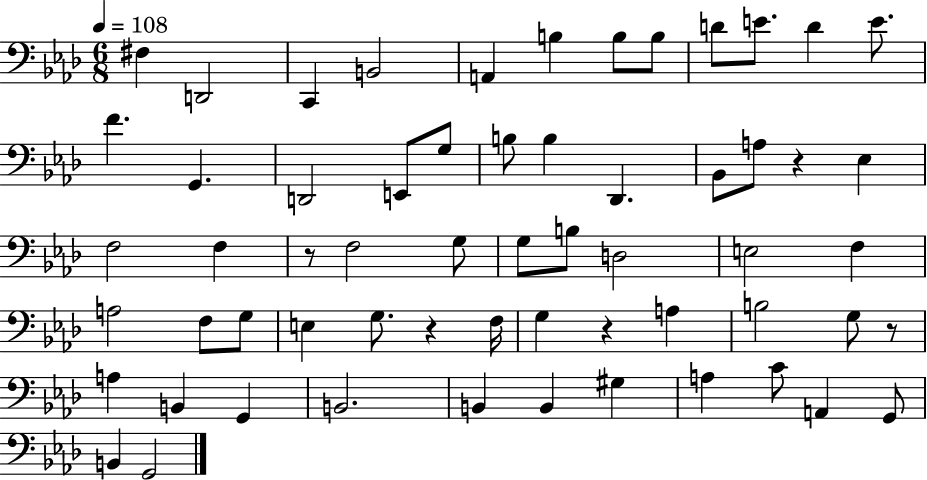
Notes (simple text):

F#3/q D2/h C2/q B2/h A2/q B3/q B3/e B3/e D4/e E4/e. D4/q E4/e. F4/q. G2/q. D2/h E2/e G3/e B3/e B3/q Db2/q. Bb2/e A3/e R/q Eb3/q F3/h F3/q R/e F3/h G3/e G3/e B3/e D3/h E3/h F3/q A3/h F3/e G3/e E3/q G3/e. R/q F3/s G3/q R/q A3/q B3/h G3/e R/e A3/q B2/q G2/q B2/h. B2/q B2/q G#3/q A3/q C4/e A2/q G2/e B2/q G2/h